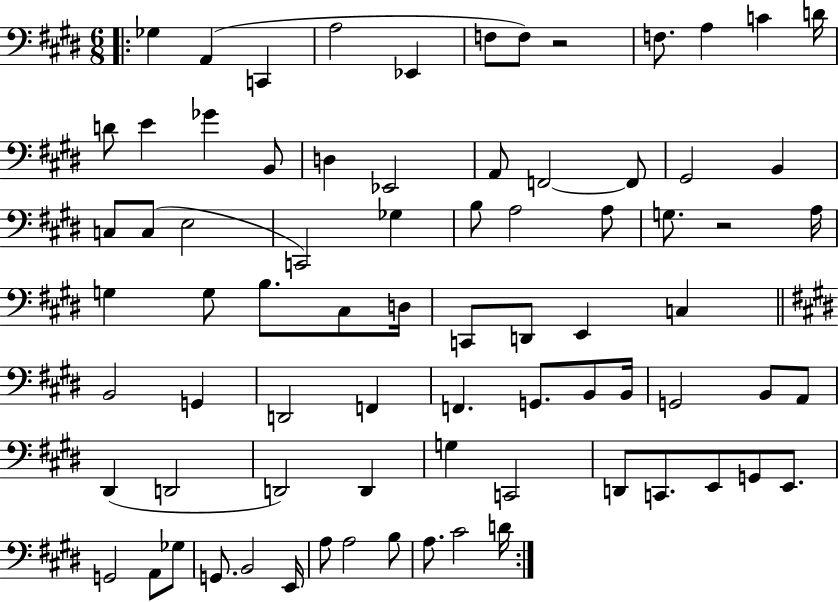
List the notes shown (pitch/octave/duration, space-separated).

Gb3/q A2/q C2/q A3/h Eb2/q F3/e F3/e R/h F3/e. A3/q C4/q D4/s D4/e E4/q Gb4/q B2/e D3/q Eb2/h A2/e F2/h F2/e G#2/h B2/q C3/e C3/e E3/h C2/h Gb3/q B3/e A3/h A3/e G3/e. R/h A3/s G3/q G3/e B3/e. C#3/e D3/s C2/e D2/e E2/q C3/q B2/h G2/q D2/h F2/q F2/q. G2/e. B2/e B2/s G2/h B2/e A2/e D#2/q D2/h D2/h D2/q G3/q C2/h D2/e C2/e. E2/e G2/e E2/e. G2/h A2/e Gb3/e G2/e. B2/h E2/s A3/e A3/h B3/e A3/e. C#4/h D4/s